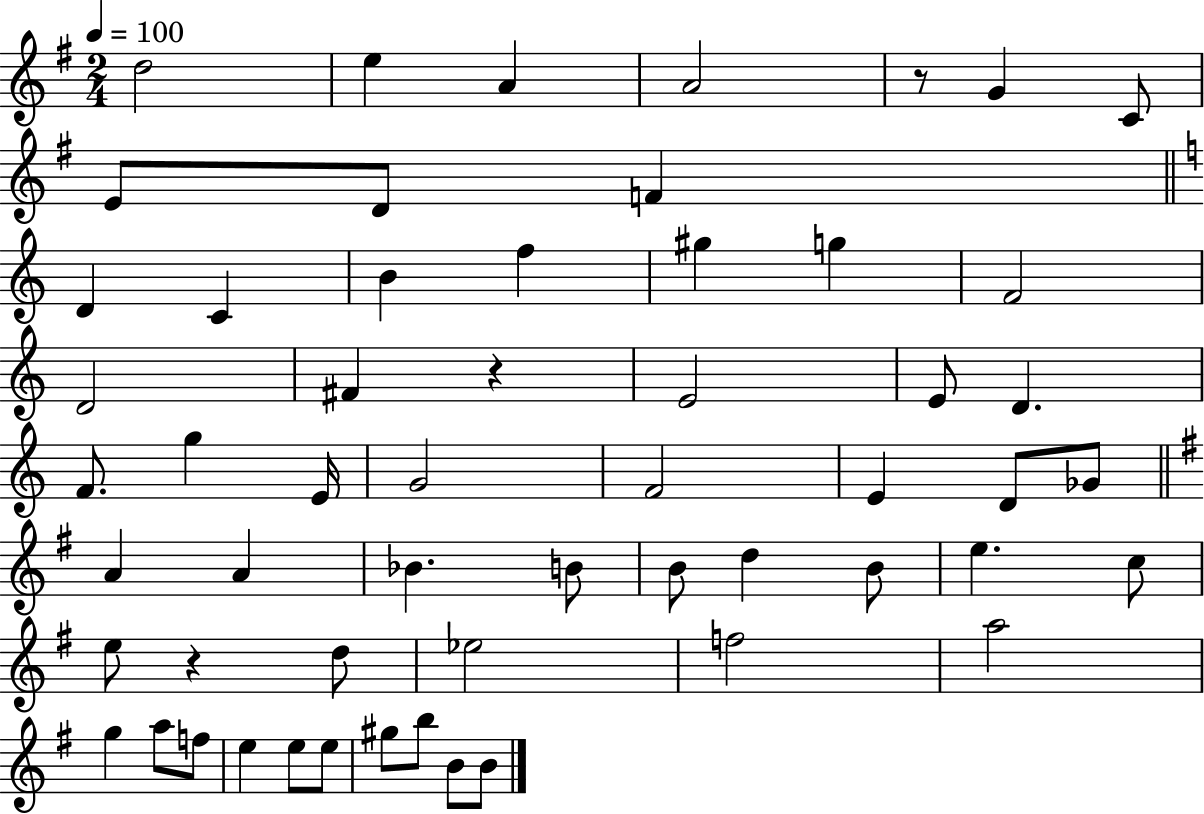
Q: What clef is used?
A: treble